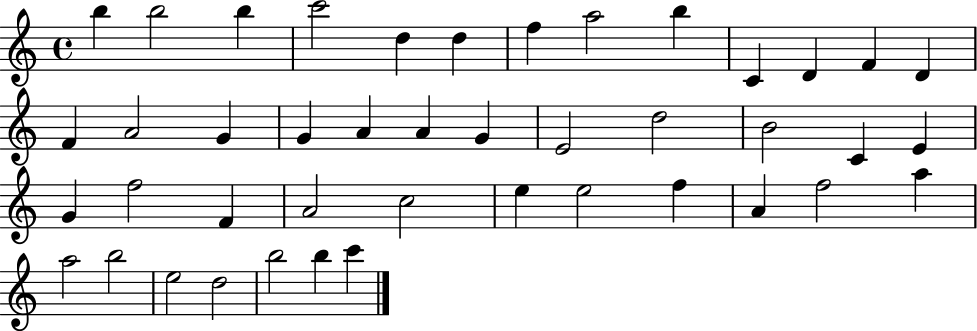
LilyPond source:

{
  \clef treble
  \time 4/4
  \defaultTimeSignature
  \key c \major
  b''4 b''2 b''4 | c'''2 d''4 d''4 | f''4 a''2 b''4 | c'4 d'4 f'4 d'4 | \break f'4 a'2 g'4 | g'4 a'4 a'4 g'4 | e'2 d''2 | b'2 c'4 e'4 | \break g'4 f''2 f'4 | a'2 c''2 | e''4 e''2 f''4 | a'4 f''2 a''4 | \break a''2 b''2 | e''2 d''2 | b''2 b''4 c'''4 | \bar "|."
}